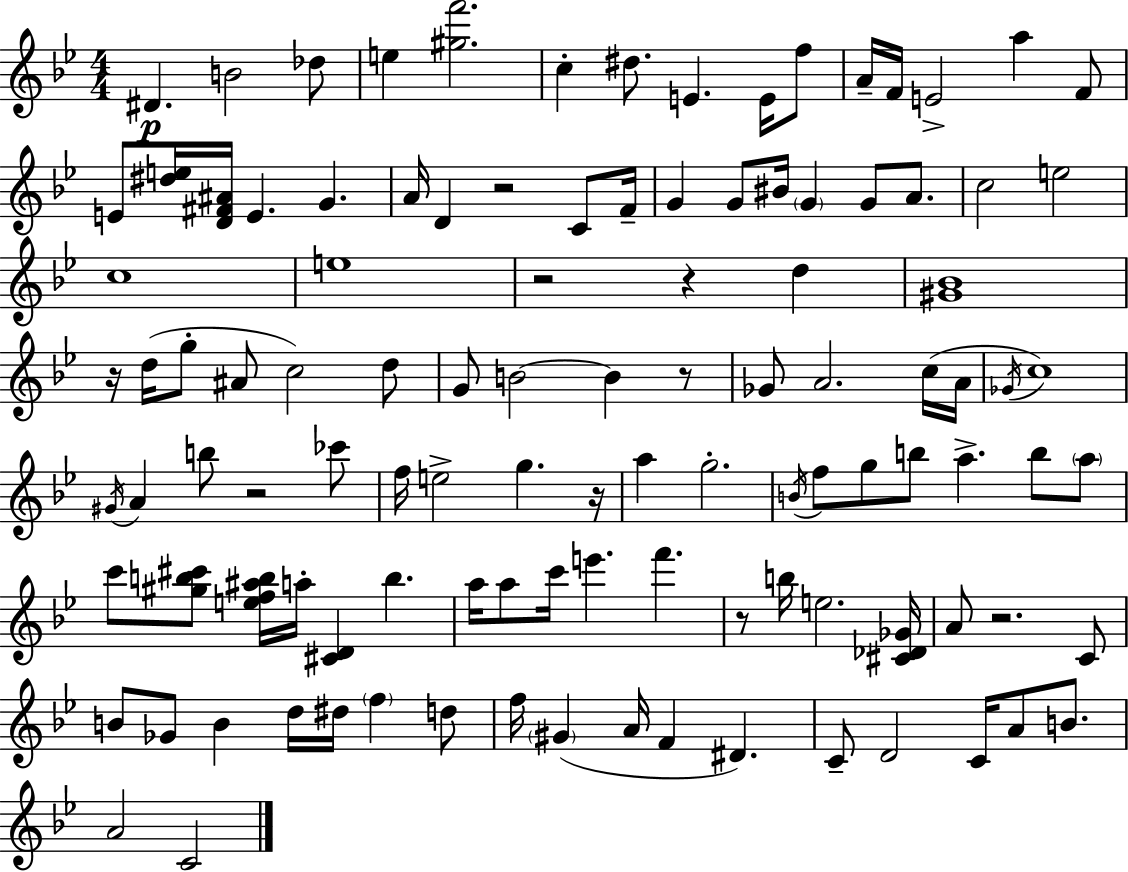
{
  \clef treble
  \numericTimeSignature
  \time 4/4
  \key bes \major
  dis'4.\p b'2 des''8 | e''4 <gis'' f'''>2. | c''4-. dis''8. e'4. e'16 f''8 | a'16-- f'16 e'2-> a''4 f'8 | \break e'8 <dis'' e''>16 <d' fis' ais'>16 e'4. g'4. | a'16 d'4 r2 c'8 f'16-- | g'4 g'8 bis'16 \parenthesize g'4 g'8 a'8. | c''2 e''2 | \break c''1 | e''1 | r2 r4 d''4 | <gis' bes'>1 | \break r16 d''16( g''8-. ais'8 c''2) d''8 | g'8 b'2~ b'4 r8 | ges'8 a'2. c''16( a'16 | \acciaccatura { ges'16 }) c''1 | \break \acciaccatura { gis'16 } a'4 b''8 r2 ces'''8 | f''16 e''2-> g''4. r16 | a''4 g''2.-. | \acciaccatura { b'16 } f''8 g''8 b''8 a''4.-> b''8 \parenthesize a''8 | \break c'''8 <gis'' b'' cis'''>8 <e'' f'' ais'' b''>16 a''16-. <cis' d'>4 b''4. | a''16 a''8 c'''16 e'''4. f'''4. | r8 b''16 e''2. <cis' des' ges'>16 | a'8 r2. c'8 | \break b'8 ges'8 b'4 d''16 dis''16 \parenthesize f''4 d''8 | f''16 \parenthesize gis'4( a'16 f'4 dis'4.) | c'8-- d'2 c'16 a'8 b'8. | a'2 c'2 | \break \bar "|."
}